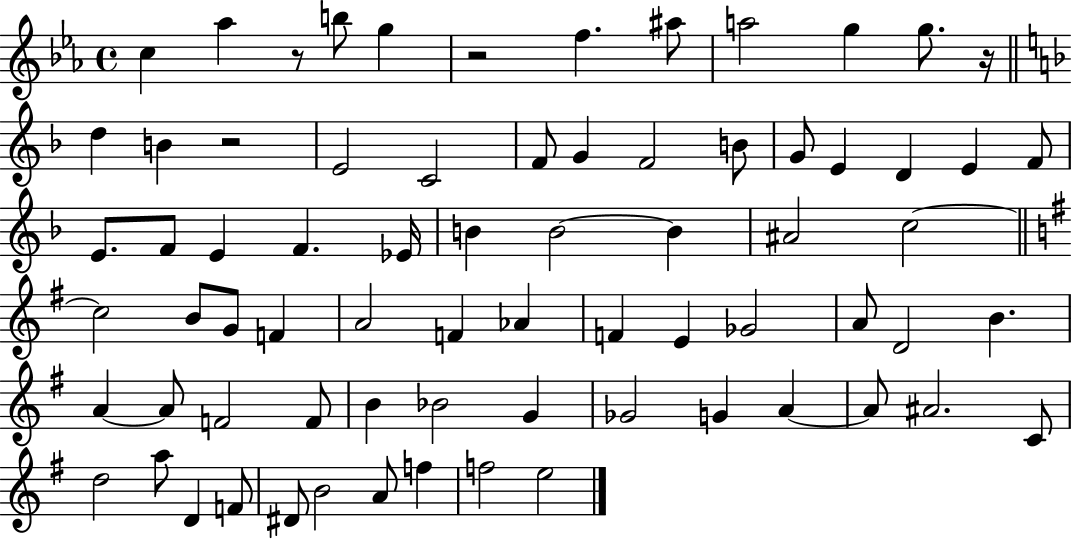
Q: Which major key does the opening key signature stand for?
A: Eb major